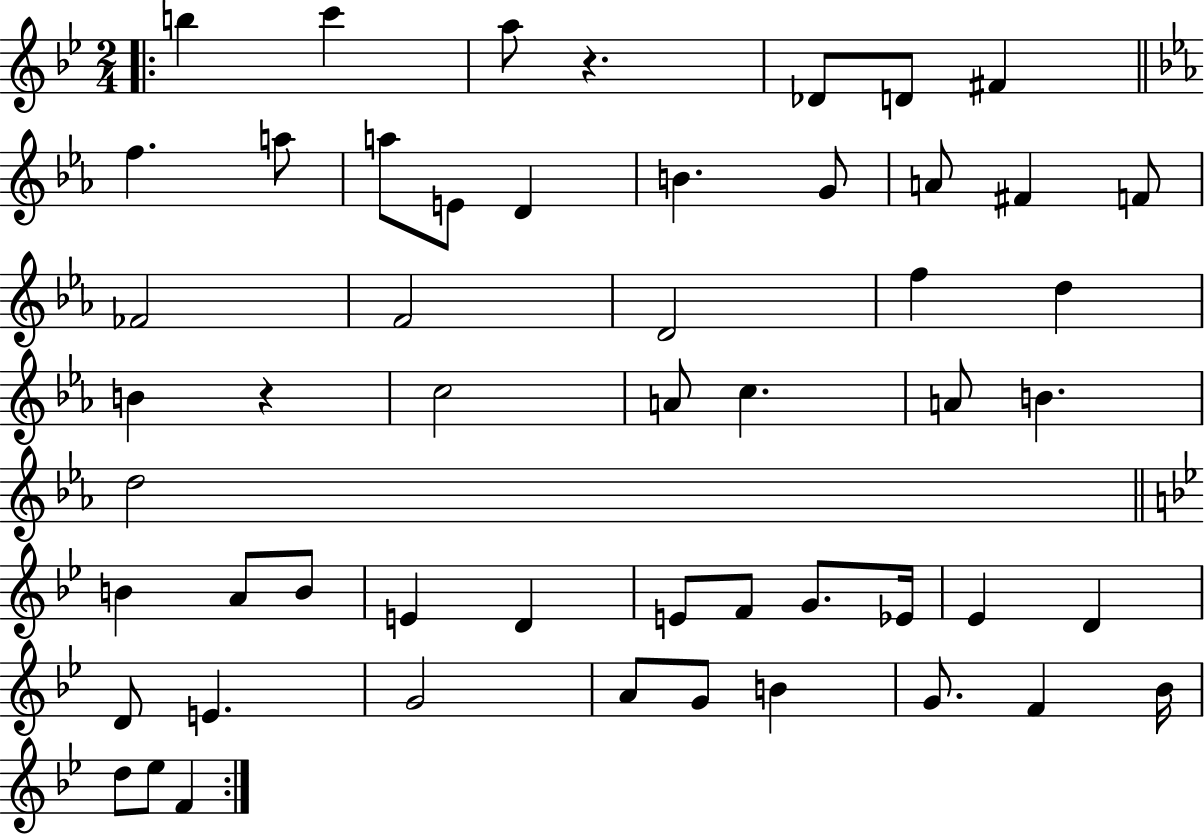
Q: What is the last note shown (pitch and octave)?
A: F4